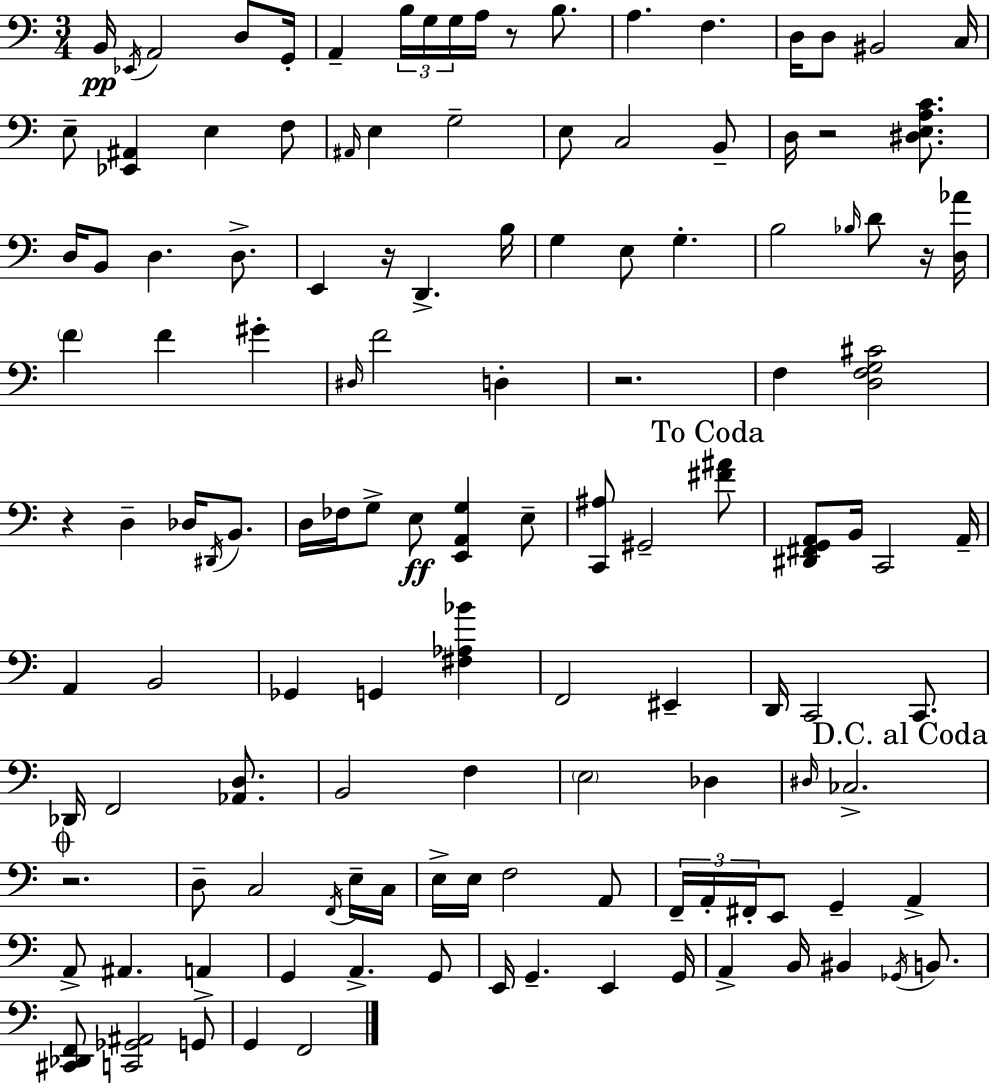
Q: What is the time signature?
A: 3/4